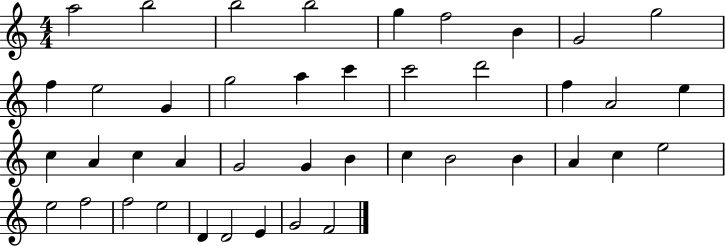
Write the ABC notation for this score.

X:1
T:
M:4/4
L:1/8
K:C
a4 b4 | b4 b4 | g2 f4 B2 | G4 g4 |
f2 e4 G2 | g4 a2 c'2 | c'4 d'4 | f2 A4 e2 |
c2 A2 c2 A2 | G4 G2 B2 | c2 B4 B2 | A2 c2 e4 |
e4 f4 | f4 e4 | D2 D4 E2 | G4 F4 |]